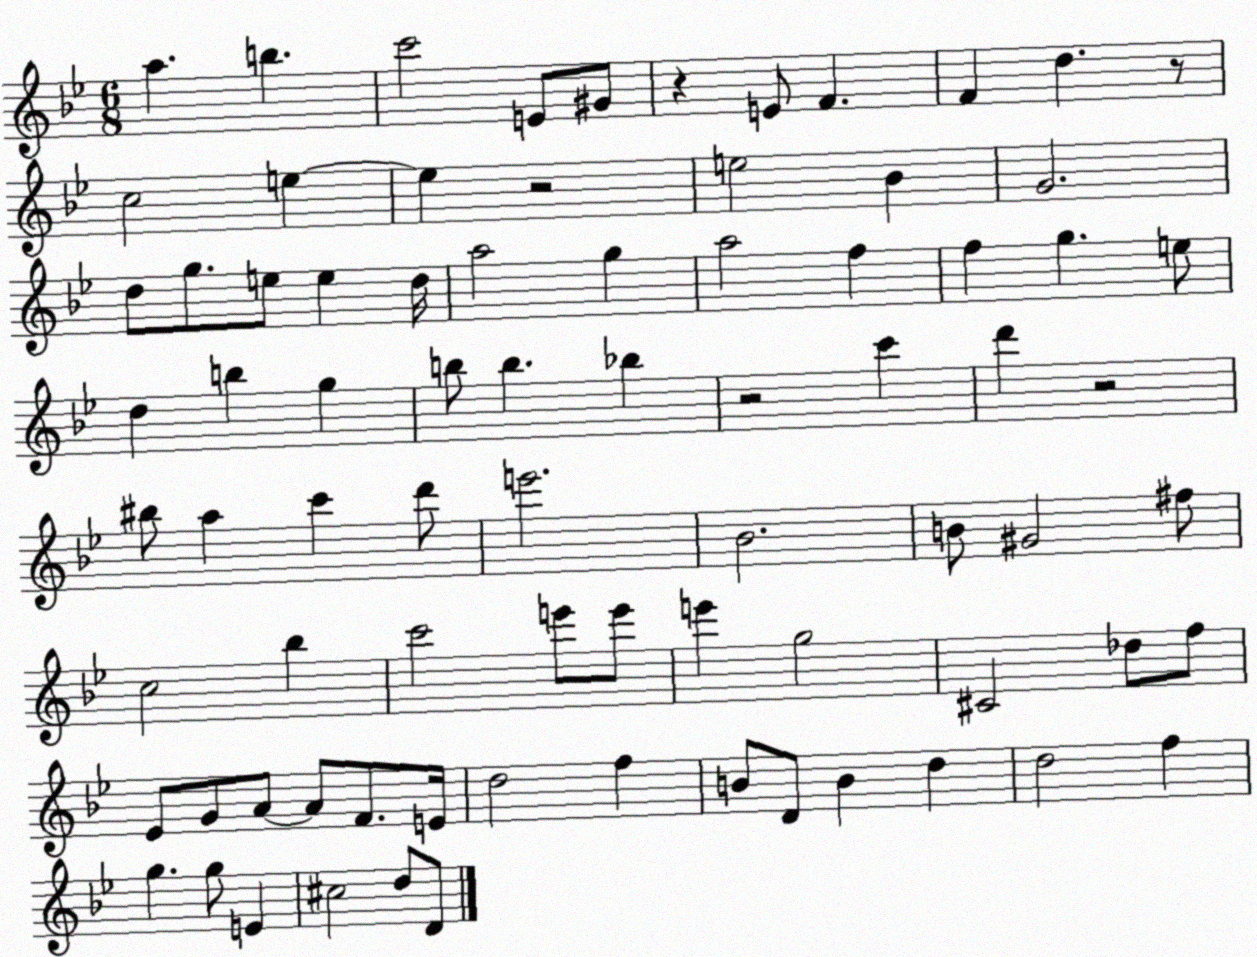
X:1
T:
M:6/8
L:1/8
K:Bb
a3 =b3 | c'4 =E ^G | z2 =E F3 | F2 d3 z |
c4 =e2- | =e2 z4 | =e4 B2 | G6 |
d g3/2 =e =e2 d/2 | a4 g2 | a4 f2 | f2 g3 =e |
d2 =b2 g2 | =b =b3 _b2 | z4 c'2 | d'2 z4 |
^b a2 c'2 d' | =e'6 | B6 | =B ^G4 ^f |
c4 b2 | c'4 =e' =e' | =e'2 g4 | ^C4 _d f |
E G A- A F3/2 =E/2 | d4 f2 | =B D =B2 d2 | d4 f2 |
g3 g =E2 | ^c4 d D |]